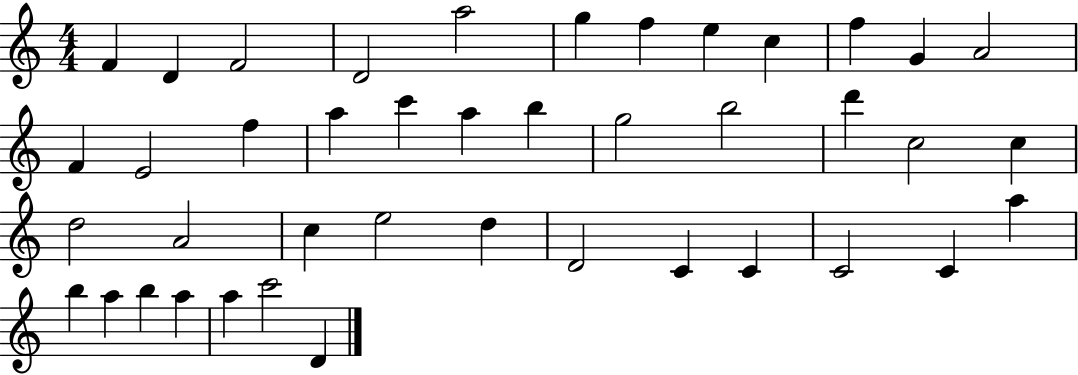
X:1
T:
M:4/4
L:1/8
K:C
F2 D2 F4 | D4 a4 | g2 f2 e2 c2 | f2 G2 A4 |
F2 E4 f2 | a2 c'2 a2 b2 | g4 b4 | d'2 c4 c2 |
d4 A4 | c2 e4 d2 | D4 C2 C2 | C4 C2 a2 |
b2 a2 b2 a2 | a2 c'4 D2 |]